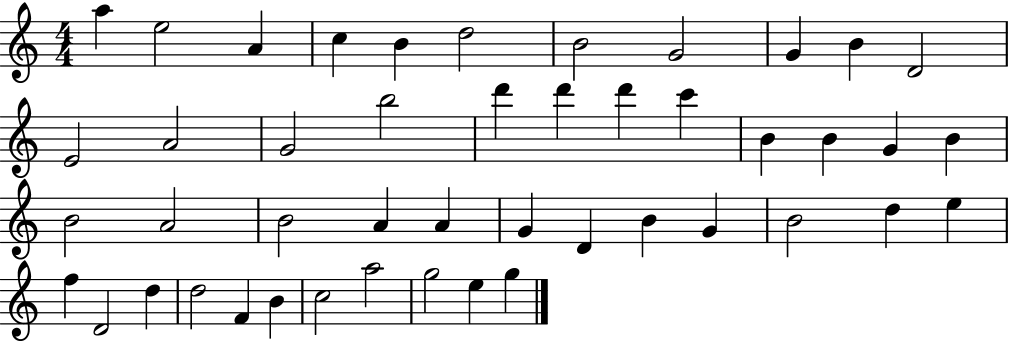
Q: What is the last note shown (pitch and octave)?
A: G5